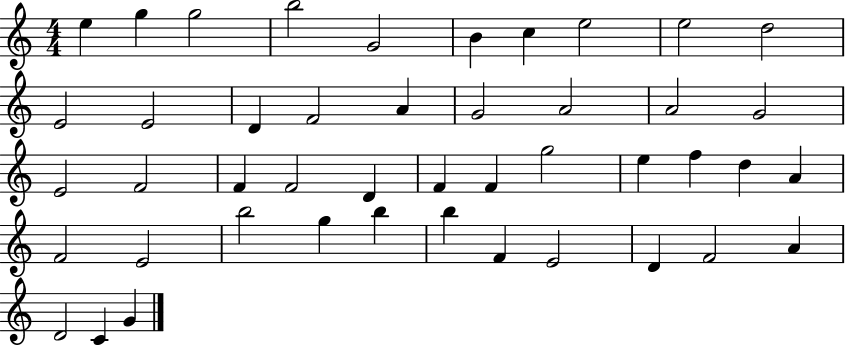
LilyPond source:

{
  \clef treble
  \numericTimeSignature
  \time 4/4
  \key c \major
  e''4 g''4 g''2 | b''2 g'2 | b'4 c''4 e''2 | e''2 d''2 | \break e'2 e'2 | d'4 f'2 a'4 | g'2 a'2 | a'2 g'2 | \break e'2 f'2 | f'4 f'2 d'4 | f'4 f'4 g''2 | e''4 f''4 d''4 a'4 | \break f'2 e'2 | b''2 g''4 b''4 | b''4 f'4 e'2 | d'4 f'2 a'4 | \break d'2 c'4 g'4 | \bar "|."
}